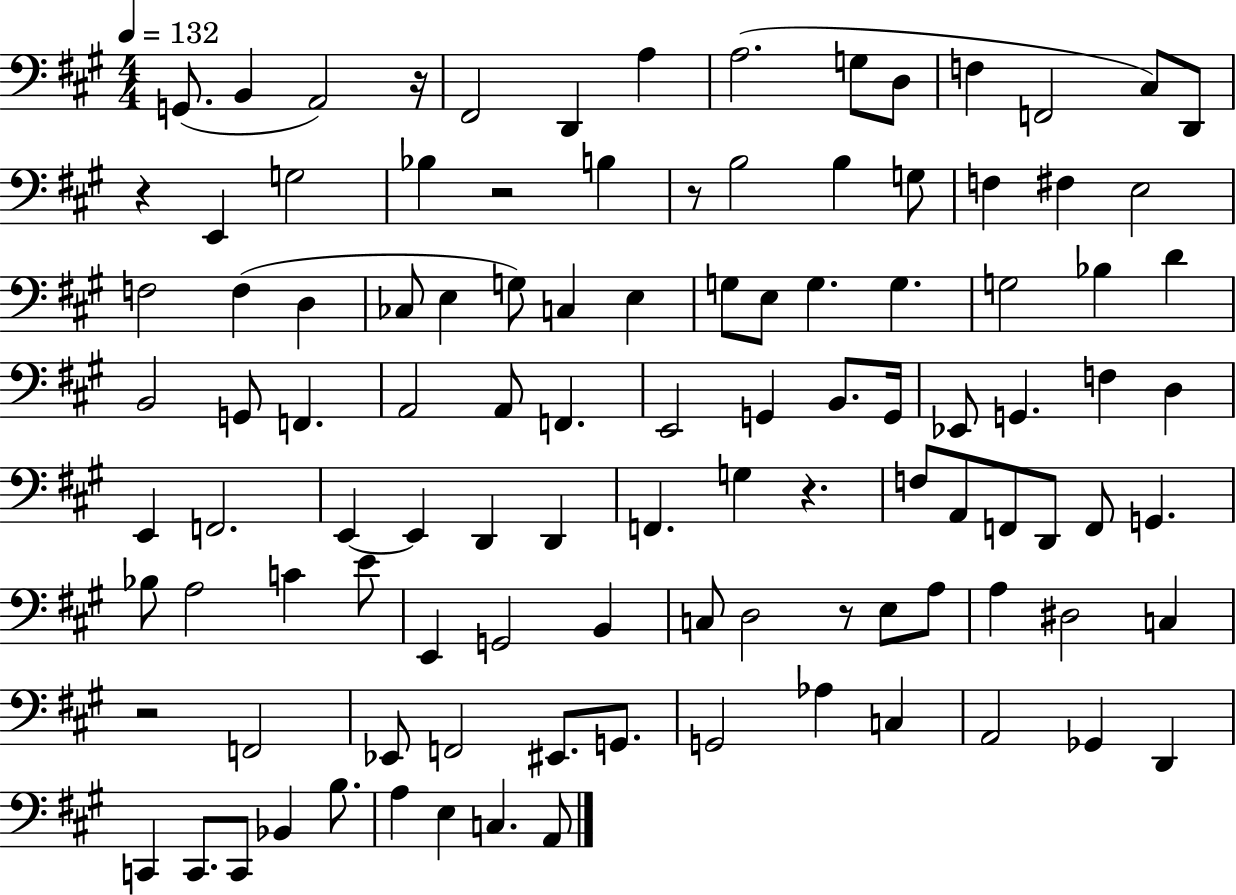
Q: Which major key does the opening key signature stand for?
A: A major